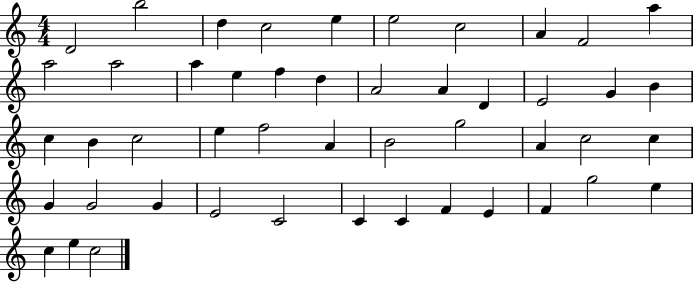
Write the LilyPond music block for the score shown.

{
  \clef treble
  \numericTimeSignature
  \time 4/4
  \key c \major
  d'2 b''2 | d''4 c''2 e''4 | e''2 c''2 | a'4 f'2 a''4 | \break a''2 a''2 | a''4 e''4 f''4 d''4 | a'2 a'4 d'4 | e'2 g'4 b'4 | \break c''4 b'4 c''2 | e''4 f''2 a'4 | b'2 g''2 | a'4 c''2 c''4 | \break g'4 g'2 g'4 | e'2 c'2 | c'4 c'4 f'4 e'4 | f'4 g''2 e''4 | \break c''4 e''4 c''2 | \bar "|."
}